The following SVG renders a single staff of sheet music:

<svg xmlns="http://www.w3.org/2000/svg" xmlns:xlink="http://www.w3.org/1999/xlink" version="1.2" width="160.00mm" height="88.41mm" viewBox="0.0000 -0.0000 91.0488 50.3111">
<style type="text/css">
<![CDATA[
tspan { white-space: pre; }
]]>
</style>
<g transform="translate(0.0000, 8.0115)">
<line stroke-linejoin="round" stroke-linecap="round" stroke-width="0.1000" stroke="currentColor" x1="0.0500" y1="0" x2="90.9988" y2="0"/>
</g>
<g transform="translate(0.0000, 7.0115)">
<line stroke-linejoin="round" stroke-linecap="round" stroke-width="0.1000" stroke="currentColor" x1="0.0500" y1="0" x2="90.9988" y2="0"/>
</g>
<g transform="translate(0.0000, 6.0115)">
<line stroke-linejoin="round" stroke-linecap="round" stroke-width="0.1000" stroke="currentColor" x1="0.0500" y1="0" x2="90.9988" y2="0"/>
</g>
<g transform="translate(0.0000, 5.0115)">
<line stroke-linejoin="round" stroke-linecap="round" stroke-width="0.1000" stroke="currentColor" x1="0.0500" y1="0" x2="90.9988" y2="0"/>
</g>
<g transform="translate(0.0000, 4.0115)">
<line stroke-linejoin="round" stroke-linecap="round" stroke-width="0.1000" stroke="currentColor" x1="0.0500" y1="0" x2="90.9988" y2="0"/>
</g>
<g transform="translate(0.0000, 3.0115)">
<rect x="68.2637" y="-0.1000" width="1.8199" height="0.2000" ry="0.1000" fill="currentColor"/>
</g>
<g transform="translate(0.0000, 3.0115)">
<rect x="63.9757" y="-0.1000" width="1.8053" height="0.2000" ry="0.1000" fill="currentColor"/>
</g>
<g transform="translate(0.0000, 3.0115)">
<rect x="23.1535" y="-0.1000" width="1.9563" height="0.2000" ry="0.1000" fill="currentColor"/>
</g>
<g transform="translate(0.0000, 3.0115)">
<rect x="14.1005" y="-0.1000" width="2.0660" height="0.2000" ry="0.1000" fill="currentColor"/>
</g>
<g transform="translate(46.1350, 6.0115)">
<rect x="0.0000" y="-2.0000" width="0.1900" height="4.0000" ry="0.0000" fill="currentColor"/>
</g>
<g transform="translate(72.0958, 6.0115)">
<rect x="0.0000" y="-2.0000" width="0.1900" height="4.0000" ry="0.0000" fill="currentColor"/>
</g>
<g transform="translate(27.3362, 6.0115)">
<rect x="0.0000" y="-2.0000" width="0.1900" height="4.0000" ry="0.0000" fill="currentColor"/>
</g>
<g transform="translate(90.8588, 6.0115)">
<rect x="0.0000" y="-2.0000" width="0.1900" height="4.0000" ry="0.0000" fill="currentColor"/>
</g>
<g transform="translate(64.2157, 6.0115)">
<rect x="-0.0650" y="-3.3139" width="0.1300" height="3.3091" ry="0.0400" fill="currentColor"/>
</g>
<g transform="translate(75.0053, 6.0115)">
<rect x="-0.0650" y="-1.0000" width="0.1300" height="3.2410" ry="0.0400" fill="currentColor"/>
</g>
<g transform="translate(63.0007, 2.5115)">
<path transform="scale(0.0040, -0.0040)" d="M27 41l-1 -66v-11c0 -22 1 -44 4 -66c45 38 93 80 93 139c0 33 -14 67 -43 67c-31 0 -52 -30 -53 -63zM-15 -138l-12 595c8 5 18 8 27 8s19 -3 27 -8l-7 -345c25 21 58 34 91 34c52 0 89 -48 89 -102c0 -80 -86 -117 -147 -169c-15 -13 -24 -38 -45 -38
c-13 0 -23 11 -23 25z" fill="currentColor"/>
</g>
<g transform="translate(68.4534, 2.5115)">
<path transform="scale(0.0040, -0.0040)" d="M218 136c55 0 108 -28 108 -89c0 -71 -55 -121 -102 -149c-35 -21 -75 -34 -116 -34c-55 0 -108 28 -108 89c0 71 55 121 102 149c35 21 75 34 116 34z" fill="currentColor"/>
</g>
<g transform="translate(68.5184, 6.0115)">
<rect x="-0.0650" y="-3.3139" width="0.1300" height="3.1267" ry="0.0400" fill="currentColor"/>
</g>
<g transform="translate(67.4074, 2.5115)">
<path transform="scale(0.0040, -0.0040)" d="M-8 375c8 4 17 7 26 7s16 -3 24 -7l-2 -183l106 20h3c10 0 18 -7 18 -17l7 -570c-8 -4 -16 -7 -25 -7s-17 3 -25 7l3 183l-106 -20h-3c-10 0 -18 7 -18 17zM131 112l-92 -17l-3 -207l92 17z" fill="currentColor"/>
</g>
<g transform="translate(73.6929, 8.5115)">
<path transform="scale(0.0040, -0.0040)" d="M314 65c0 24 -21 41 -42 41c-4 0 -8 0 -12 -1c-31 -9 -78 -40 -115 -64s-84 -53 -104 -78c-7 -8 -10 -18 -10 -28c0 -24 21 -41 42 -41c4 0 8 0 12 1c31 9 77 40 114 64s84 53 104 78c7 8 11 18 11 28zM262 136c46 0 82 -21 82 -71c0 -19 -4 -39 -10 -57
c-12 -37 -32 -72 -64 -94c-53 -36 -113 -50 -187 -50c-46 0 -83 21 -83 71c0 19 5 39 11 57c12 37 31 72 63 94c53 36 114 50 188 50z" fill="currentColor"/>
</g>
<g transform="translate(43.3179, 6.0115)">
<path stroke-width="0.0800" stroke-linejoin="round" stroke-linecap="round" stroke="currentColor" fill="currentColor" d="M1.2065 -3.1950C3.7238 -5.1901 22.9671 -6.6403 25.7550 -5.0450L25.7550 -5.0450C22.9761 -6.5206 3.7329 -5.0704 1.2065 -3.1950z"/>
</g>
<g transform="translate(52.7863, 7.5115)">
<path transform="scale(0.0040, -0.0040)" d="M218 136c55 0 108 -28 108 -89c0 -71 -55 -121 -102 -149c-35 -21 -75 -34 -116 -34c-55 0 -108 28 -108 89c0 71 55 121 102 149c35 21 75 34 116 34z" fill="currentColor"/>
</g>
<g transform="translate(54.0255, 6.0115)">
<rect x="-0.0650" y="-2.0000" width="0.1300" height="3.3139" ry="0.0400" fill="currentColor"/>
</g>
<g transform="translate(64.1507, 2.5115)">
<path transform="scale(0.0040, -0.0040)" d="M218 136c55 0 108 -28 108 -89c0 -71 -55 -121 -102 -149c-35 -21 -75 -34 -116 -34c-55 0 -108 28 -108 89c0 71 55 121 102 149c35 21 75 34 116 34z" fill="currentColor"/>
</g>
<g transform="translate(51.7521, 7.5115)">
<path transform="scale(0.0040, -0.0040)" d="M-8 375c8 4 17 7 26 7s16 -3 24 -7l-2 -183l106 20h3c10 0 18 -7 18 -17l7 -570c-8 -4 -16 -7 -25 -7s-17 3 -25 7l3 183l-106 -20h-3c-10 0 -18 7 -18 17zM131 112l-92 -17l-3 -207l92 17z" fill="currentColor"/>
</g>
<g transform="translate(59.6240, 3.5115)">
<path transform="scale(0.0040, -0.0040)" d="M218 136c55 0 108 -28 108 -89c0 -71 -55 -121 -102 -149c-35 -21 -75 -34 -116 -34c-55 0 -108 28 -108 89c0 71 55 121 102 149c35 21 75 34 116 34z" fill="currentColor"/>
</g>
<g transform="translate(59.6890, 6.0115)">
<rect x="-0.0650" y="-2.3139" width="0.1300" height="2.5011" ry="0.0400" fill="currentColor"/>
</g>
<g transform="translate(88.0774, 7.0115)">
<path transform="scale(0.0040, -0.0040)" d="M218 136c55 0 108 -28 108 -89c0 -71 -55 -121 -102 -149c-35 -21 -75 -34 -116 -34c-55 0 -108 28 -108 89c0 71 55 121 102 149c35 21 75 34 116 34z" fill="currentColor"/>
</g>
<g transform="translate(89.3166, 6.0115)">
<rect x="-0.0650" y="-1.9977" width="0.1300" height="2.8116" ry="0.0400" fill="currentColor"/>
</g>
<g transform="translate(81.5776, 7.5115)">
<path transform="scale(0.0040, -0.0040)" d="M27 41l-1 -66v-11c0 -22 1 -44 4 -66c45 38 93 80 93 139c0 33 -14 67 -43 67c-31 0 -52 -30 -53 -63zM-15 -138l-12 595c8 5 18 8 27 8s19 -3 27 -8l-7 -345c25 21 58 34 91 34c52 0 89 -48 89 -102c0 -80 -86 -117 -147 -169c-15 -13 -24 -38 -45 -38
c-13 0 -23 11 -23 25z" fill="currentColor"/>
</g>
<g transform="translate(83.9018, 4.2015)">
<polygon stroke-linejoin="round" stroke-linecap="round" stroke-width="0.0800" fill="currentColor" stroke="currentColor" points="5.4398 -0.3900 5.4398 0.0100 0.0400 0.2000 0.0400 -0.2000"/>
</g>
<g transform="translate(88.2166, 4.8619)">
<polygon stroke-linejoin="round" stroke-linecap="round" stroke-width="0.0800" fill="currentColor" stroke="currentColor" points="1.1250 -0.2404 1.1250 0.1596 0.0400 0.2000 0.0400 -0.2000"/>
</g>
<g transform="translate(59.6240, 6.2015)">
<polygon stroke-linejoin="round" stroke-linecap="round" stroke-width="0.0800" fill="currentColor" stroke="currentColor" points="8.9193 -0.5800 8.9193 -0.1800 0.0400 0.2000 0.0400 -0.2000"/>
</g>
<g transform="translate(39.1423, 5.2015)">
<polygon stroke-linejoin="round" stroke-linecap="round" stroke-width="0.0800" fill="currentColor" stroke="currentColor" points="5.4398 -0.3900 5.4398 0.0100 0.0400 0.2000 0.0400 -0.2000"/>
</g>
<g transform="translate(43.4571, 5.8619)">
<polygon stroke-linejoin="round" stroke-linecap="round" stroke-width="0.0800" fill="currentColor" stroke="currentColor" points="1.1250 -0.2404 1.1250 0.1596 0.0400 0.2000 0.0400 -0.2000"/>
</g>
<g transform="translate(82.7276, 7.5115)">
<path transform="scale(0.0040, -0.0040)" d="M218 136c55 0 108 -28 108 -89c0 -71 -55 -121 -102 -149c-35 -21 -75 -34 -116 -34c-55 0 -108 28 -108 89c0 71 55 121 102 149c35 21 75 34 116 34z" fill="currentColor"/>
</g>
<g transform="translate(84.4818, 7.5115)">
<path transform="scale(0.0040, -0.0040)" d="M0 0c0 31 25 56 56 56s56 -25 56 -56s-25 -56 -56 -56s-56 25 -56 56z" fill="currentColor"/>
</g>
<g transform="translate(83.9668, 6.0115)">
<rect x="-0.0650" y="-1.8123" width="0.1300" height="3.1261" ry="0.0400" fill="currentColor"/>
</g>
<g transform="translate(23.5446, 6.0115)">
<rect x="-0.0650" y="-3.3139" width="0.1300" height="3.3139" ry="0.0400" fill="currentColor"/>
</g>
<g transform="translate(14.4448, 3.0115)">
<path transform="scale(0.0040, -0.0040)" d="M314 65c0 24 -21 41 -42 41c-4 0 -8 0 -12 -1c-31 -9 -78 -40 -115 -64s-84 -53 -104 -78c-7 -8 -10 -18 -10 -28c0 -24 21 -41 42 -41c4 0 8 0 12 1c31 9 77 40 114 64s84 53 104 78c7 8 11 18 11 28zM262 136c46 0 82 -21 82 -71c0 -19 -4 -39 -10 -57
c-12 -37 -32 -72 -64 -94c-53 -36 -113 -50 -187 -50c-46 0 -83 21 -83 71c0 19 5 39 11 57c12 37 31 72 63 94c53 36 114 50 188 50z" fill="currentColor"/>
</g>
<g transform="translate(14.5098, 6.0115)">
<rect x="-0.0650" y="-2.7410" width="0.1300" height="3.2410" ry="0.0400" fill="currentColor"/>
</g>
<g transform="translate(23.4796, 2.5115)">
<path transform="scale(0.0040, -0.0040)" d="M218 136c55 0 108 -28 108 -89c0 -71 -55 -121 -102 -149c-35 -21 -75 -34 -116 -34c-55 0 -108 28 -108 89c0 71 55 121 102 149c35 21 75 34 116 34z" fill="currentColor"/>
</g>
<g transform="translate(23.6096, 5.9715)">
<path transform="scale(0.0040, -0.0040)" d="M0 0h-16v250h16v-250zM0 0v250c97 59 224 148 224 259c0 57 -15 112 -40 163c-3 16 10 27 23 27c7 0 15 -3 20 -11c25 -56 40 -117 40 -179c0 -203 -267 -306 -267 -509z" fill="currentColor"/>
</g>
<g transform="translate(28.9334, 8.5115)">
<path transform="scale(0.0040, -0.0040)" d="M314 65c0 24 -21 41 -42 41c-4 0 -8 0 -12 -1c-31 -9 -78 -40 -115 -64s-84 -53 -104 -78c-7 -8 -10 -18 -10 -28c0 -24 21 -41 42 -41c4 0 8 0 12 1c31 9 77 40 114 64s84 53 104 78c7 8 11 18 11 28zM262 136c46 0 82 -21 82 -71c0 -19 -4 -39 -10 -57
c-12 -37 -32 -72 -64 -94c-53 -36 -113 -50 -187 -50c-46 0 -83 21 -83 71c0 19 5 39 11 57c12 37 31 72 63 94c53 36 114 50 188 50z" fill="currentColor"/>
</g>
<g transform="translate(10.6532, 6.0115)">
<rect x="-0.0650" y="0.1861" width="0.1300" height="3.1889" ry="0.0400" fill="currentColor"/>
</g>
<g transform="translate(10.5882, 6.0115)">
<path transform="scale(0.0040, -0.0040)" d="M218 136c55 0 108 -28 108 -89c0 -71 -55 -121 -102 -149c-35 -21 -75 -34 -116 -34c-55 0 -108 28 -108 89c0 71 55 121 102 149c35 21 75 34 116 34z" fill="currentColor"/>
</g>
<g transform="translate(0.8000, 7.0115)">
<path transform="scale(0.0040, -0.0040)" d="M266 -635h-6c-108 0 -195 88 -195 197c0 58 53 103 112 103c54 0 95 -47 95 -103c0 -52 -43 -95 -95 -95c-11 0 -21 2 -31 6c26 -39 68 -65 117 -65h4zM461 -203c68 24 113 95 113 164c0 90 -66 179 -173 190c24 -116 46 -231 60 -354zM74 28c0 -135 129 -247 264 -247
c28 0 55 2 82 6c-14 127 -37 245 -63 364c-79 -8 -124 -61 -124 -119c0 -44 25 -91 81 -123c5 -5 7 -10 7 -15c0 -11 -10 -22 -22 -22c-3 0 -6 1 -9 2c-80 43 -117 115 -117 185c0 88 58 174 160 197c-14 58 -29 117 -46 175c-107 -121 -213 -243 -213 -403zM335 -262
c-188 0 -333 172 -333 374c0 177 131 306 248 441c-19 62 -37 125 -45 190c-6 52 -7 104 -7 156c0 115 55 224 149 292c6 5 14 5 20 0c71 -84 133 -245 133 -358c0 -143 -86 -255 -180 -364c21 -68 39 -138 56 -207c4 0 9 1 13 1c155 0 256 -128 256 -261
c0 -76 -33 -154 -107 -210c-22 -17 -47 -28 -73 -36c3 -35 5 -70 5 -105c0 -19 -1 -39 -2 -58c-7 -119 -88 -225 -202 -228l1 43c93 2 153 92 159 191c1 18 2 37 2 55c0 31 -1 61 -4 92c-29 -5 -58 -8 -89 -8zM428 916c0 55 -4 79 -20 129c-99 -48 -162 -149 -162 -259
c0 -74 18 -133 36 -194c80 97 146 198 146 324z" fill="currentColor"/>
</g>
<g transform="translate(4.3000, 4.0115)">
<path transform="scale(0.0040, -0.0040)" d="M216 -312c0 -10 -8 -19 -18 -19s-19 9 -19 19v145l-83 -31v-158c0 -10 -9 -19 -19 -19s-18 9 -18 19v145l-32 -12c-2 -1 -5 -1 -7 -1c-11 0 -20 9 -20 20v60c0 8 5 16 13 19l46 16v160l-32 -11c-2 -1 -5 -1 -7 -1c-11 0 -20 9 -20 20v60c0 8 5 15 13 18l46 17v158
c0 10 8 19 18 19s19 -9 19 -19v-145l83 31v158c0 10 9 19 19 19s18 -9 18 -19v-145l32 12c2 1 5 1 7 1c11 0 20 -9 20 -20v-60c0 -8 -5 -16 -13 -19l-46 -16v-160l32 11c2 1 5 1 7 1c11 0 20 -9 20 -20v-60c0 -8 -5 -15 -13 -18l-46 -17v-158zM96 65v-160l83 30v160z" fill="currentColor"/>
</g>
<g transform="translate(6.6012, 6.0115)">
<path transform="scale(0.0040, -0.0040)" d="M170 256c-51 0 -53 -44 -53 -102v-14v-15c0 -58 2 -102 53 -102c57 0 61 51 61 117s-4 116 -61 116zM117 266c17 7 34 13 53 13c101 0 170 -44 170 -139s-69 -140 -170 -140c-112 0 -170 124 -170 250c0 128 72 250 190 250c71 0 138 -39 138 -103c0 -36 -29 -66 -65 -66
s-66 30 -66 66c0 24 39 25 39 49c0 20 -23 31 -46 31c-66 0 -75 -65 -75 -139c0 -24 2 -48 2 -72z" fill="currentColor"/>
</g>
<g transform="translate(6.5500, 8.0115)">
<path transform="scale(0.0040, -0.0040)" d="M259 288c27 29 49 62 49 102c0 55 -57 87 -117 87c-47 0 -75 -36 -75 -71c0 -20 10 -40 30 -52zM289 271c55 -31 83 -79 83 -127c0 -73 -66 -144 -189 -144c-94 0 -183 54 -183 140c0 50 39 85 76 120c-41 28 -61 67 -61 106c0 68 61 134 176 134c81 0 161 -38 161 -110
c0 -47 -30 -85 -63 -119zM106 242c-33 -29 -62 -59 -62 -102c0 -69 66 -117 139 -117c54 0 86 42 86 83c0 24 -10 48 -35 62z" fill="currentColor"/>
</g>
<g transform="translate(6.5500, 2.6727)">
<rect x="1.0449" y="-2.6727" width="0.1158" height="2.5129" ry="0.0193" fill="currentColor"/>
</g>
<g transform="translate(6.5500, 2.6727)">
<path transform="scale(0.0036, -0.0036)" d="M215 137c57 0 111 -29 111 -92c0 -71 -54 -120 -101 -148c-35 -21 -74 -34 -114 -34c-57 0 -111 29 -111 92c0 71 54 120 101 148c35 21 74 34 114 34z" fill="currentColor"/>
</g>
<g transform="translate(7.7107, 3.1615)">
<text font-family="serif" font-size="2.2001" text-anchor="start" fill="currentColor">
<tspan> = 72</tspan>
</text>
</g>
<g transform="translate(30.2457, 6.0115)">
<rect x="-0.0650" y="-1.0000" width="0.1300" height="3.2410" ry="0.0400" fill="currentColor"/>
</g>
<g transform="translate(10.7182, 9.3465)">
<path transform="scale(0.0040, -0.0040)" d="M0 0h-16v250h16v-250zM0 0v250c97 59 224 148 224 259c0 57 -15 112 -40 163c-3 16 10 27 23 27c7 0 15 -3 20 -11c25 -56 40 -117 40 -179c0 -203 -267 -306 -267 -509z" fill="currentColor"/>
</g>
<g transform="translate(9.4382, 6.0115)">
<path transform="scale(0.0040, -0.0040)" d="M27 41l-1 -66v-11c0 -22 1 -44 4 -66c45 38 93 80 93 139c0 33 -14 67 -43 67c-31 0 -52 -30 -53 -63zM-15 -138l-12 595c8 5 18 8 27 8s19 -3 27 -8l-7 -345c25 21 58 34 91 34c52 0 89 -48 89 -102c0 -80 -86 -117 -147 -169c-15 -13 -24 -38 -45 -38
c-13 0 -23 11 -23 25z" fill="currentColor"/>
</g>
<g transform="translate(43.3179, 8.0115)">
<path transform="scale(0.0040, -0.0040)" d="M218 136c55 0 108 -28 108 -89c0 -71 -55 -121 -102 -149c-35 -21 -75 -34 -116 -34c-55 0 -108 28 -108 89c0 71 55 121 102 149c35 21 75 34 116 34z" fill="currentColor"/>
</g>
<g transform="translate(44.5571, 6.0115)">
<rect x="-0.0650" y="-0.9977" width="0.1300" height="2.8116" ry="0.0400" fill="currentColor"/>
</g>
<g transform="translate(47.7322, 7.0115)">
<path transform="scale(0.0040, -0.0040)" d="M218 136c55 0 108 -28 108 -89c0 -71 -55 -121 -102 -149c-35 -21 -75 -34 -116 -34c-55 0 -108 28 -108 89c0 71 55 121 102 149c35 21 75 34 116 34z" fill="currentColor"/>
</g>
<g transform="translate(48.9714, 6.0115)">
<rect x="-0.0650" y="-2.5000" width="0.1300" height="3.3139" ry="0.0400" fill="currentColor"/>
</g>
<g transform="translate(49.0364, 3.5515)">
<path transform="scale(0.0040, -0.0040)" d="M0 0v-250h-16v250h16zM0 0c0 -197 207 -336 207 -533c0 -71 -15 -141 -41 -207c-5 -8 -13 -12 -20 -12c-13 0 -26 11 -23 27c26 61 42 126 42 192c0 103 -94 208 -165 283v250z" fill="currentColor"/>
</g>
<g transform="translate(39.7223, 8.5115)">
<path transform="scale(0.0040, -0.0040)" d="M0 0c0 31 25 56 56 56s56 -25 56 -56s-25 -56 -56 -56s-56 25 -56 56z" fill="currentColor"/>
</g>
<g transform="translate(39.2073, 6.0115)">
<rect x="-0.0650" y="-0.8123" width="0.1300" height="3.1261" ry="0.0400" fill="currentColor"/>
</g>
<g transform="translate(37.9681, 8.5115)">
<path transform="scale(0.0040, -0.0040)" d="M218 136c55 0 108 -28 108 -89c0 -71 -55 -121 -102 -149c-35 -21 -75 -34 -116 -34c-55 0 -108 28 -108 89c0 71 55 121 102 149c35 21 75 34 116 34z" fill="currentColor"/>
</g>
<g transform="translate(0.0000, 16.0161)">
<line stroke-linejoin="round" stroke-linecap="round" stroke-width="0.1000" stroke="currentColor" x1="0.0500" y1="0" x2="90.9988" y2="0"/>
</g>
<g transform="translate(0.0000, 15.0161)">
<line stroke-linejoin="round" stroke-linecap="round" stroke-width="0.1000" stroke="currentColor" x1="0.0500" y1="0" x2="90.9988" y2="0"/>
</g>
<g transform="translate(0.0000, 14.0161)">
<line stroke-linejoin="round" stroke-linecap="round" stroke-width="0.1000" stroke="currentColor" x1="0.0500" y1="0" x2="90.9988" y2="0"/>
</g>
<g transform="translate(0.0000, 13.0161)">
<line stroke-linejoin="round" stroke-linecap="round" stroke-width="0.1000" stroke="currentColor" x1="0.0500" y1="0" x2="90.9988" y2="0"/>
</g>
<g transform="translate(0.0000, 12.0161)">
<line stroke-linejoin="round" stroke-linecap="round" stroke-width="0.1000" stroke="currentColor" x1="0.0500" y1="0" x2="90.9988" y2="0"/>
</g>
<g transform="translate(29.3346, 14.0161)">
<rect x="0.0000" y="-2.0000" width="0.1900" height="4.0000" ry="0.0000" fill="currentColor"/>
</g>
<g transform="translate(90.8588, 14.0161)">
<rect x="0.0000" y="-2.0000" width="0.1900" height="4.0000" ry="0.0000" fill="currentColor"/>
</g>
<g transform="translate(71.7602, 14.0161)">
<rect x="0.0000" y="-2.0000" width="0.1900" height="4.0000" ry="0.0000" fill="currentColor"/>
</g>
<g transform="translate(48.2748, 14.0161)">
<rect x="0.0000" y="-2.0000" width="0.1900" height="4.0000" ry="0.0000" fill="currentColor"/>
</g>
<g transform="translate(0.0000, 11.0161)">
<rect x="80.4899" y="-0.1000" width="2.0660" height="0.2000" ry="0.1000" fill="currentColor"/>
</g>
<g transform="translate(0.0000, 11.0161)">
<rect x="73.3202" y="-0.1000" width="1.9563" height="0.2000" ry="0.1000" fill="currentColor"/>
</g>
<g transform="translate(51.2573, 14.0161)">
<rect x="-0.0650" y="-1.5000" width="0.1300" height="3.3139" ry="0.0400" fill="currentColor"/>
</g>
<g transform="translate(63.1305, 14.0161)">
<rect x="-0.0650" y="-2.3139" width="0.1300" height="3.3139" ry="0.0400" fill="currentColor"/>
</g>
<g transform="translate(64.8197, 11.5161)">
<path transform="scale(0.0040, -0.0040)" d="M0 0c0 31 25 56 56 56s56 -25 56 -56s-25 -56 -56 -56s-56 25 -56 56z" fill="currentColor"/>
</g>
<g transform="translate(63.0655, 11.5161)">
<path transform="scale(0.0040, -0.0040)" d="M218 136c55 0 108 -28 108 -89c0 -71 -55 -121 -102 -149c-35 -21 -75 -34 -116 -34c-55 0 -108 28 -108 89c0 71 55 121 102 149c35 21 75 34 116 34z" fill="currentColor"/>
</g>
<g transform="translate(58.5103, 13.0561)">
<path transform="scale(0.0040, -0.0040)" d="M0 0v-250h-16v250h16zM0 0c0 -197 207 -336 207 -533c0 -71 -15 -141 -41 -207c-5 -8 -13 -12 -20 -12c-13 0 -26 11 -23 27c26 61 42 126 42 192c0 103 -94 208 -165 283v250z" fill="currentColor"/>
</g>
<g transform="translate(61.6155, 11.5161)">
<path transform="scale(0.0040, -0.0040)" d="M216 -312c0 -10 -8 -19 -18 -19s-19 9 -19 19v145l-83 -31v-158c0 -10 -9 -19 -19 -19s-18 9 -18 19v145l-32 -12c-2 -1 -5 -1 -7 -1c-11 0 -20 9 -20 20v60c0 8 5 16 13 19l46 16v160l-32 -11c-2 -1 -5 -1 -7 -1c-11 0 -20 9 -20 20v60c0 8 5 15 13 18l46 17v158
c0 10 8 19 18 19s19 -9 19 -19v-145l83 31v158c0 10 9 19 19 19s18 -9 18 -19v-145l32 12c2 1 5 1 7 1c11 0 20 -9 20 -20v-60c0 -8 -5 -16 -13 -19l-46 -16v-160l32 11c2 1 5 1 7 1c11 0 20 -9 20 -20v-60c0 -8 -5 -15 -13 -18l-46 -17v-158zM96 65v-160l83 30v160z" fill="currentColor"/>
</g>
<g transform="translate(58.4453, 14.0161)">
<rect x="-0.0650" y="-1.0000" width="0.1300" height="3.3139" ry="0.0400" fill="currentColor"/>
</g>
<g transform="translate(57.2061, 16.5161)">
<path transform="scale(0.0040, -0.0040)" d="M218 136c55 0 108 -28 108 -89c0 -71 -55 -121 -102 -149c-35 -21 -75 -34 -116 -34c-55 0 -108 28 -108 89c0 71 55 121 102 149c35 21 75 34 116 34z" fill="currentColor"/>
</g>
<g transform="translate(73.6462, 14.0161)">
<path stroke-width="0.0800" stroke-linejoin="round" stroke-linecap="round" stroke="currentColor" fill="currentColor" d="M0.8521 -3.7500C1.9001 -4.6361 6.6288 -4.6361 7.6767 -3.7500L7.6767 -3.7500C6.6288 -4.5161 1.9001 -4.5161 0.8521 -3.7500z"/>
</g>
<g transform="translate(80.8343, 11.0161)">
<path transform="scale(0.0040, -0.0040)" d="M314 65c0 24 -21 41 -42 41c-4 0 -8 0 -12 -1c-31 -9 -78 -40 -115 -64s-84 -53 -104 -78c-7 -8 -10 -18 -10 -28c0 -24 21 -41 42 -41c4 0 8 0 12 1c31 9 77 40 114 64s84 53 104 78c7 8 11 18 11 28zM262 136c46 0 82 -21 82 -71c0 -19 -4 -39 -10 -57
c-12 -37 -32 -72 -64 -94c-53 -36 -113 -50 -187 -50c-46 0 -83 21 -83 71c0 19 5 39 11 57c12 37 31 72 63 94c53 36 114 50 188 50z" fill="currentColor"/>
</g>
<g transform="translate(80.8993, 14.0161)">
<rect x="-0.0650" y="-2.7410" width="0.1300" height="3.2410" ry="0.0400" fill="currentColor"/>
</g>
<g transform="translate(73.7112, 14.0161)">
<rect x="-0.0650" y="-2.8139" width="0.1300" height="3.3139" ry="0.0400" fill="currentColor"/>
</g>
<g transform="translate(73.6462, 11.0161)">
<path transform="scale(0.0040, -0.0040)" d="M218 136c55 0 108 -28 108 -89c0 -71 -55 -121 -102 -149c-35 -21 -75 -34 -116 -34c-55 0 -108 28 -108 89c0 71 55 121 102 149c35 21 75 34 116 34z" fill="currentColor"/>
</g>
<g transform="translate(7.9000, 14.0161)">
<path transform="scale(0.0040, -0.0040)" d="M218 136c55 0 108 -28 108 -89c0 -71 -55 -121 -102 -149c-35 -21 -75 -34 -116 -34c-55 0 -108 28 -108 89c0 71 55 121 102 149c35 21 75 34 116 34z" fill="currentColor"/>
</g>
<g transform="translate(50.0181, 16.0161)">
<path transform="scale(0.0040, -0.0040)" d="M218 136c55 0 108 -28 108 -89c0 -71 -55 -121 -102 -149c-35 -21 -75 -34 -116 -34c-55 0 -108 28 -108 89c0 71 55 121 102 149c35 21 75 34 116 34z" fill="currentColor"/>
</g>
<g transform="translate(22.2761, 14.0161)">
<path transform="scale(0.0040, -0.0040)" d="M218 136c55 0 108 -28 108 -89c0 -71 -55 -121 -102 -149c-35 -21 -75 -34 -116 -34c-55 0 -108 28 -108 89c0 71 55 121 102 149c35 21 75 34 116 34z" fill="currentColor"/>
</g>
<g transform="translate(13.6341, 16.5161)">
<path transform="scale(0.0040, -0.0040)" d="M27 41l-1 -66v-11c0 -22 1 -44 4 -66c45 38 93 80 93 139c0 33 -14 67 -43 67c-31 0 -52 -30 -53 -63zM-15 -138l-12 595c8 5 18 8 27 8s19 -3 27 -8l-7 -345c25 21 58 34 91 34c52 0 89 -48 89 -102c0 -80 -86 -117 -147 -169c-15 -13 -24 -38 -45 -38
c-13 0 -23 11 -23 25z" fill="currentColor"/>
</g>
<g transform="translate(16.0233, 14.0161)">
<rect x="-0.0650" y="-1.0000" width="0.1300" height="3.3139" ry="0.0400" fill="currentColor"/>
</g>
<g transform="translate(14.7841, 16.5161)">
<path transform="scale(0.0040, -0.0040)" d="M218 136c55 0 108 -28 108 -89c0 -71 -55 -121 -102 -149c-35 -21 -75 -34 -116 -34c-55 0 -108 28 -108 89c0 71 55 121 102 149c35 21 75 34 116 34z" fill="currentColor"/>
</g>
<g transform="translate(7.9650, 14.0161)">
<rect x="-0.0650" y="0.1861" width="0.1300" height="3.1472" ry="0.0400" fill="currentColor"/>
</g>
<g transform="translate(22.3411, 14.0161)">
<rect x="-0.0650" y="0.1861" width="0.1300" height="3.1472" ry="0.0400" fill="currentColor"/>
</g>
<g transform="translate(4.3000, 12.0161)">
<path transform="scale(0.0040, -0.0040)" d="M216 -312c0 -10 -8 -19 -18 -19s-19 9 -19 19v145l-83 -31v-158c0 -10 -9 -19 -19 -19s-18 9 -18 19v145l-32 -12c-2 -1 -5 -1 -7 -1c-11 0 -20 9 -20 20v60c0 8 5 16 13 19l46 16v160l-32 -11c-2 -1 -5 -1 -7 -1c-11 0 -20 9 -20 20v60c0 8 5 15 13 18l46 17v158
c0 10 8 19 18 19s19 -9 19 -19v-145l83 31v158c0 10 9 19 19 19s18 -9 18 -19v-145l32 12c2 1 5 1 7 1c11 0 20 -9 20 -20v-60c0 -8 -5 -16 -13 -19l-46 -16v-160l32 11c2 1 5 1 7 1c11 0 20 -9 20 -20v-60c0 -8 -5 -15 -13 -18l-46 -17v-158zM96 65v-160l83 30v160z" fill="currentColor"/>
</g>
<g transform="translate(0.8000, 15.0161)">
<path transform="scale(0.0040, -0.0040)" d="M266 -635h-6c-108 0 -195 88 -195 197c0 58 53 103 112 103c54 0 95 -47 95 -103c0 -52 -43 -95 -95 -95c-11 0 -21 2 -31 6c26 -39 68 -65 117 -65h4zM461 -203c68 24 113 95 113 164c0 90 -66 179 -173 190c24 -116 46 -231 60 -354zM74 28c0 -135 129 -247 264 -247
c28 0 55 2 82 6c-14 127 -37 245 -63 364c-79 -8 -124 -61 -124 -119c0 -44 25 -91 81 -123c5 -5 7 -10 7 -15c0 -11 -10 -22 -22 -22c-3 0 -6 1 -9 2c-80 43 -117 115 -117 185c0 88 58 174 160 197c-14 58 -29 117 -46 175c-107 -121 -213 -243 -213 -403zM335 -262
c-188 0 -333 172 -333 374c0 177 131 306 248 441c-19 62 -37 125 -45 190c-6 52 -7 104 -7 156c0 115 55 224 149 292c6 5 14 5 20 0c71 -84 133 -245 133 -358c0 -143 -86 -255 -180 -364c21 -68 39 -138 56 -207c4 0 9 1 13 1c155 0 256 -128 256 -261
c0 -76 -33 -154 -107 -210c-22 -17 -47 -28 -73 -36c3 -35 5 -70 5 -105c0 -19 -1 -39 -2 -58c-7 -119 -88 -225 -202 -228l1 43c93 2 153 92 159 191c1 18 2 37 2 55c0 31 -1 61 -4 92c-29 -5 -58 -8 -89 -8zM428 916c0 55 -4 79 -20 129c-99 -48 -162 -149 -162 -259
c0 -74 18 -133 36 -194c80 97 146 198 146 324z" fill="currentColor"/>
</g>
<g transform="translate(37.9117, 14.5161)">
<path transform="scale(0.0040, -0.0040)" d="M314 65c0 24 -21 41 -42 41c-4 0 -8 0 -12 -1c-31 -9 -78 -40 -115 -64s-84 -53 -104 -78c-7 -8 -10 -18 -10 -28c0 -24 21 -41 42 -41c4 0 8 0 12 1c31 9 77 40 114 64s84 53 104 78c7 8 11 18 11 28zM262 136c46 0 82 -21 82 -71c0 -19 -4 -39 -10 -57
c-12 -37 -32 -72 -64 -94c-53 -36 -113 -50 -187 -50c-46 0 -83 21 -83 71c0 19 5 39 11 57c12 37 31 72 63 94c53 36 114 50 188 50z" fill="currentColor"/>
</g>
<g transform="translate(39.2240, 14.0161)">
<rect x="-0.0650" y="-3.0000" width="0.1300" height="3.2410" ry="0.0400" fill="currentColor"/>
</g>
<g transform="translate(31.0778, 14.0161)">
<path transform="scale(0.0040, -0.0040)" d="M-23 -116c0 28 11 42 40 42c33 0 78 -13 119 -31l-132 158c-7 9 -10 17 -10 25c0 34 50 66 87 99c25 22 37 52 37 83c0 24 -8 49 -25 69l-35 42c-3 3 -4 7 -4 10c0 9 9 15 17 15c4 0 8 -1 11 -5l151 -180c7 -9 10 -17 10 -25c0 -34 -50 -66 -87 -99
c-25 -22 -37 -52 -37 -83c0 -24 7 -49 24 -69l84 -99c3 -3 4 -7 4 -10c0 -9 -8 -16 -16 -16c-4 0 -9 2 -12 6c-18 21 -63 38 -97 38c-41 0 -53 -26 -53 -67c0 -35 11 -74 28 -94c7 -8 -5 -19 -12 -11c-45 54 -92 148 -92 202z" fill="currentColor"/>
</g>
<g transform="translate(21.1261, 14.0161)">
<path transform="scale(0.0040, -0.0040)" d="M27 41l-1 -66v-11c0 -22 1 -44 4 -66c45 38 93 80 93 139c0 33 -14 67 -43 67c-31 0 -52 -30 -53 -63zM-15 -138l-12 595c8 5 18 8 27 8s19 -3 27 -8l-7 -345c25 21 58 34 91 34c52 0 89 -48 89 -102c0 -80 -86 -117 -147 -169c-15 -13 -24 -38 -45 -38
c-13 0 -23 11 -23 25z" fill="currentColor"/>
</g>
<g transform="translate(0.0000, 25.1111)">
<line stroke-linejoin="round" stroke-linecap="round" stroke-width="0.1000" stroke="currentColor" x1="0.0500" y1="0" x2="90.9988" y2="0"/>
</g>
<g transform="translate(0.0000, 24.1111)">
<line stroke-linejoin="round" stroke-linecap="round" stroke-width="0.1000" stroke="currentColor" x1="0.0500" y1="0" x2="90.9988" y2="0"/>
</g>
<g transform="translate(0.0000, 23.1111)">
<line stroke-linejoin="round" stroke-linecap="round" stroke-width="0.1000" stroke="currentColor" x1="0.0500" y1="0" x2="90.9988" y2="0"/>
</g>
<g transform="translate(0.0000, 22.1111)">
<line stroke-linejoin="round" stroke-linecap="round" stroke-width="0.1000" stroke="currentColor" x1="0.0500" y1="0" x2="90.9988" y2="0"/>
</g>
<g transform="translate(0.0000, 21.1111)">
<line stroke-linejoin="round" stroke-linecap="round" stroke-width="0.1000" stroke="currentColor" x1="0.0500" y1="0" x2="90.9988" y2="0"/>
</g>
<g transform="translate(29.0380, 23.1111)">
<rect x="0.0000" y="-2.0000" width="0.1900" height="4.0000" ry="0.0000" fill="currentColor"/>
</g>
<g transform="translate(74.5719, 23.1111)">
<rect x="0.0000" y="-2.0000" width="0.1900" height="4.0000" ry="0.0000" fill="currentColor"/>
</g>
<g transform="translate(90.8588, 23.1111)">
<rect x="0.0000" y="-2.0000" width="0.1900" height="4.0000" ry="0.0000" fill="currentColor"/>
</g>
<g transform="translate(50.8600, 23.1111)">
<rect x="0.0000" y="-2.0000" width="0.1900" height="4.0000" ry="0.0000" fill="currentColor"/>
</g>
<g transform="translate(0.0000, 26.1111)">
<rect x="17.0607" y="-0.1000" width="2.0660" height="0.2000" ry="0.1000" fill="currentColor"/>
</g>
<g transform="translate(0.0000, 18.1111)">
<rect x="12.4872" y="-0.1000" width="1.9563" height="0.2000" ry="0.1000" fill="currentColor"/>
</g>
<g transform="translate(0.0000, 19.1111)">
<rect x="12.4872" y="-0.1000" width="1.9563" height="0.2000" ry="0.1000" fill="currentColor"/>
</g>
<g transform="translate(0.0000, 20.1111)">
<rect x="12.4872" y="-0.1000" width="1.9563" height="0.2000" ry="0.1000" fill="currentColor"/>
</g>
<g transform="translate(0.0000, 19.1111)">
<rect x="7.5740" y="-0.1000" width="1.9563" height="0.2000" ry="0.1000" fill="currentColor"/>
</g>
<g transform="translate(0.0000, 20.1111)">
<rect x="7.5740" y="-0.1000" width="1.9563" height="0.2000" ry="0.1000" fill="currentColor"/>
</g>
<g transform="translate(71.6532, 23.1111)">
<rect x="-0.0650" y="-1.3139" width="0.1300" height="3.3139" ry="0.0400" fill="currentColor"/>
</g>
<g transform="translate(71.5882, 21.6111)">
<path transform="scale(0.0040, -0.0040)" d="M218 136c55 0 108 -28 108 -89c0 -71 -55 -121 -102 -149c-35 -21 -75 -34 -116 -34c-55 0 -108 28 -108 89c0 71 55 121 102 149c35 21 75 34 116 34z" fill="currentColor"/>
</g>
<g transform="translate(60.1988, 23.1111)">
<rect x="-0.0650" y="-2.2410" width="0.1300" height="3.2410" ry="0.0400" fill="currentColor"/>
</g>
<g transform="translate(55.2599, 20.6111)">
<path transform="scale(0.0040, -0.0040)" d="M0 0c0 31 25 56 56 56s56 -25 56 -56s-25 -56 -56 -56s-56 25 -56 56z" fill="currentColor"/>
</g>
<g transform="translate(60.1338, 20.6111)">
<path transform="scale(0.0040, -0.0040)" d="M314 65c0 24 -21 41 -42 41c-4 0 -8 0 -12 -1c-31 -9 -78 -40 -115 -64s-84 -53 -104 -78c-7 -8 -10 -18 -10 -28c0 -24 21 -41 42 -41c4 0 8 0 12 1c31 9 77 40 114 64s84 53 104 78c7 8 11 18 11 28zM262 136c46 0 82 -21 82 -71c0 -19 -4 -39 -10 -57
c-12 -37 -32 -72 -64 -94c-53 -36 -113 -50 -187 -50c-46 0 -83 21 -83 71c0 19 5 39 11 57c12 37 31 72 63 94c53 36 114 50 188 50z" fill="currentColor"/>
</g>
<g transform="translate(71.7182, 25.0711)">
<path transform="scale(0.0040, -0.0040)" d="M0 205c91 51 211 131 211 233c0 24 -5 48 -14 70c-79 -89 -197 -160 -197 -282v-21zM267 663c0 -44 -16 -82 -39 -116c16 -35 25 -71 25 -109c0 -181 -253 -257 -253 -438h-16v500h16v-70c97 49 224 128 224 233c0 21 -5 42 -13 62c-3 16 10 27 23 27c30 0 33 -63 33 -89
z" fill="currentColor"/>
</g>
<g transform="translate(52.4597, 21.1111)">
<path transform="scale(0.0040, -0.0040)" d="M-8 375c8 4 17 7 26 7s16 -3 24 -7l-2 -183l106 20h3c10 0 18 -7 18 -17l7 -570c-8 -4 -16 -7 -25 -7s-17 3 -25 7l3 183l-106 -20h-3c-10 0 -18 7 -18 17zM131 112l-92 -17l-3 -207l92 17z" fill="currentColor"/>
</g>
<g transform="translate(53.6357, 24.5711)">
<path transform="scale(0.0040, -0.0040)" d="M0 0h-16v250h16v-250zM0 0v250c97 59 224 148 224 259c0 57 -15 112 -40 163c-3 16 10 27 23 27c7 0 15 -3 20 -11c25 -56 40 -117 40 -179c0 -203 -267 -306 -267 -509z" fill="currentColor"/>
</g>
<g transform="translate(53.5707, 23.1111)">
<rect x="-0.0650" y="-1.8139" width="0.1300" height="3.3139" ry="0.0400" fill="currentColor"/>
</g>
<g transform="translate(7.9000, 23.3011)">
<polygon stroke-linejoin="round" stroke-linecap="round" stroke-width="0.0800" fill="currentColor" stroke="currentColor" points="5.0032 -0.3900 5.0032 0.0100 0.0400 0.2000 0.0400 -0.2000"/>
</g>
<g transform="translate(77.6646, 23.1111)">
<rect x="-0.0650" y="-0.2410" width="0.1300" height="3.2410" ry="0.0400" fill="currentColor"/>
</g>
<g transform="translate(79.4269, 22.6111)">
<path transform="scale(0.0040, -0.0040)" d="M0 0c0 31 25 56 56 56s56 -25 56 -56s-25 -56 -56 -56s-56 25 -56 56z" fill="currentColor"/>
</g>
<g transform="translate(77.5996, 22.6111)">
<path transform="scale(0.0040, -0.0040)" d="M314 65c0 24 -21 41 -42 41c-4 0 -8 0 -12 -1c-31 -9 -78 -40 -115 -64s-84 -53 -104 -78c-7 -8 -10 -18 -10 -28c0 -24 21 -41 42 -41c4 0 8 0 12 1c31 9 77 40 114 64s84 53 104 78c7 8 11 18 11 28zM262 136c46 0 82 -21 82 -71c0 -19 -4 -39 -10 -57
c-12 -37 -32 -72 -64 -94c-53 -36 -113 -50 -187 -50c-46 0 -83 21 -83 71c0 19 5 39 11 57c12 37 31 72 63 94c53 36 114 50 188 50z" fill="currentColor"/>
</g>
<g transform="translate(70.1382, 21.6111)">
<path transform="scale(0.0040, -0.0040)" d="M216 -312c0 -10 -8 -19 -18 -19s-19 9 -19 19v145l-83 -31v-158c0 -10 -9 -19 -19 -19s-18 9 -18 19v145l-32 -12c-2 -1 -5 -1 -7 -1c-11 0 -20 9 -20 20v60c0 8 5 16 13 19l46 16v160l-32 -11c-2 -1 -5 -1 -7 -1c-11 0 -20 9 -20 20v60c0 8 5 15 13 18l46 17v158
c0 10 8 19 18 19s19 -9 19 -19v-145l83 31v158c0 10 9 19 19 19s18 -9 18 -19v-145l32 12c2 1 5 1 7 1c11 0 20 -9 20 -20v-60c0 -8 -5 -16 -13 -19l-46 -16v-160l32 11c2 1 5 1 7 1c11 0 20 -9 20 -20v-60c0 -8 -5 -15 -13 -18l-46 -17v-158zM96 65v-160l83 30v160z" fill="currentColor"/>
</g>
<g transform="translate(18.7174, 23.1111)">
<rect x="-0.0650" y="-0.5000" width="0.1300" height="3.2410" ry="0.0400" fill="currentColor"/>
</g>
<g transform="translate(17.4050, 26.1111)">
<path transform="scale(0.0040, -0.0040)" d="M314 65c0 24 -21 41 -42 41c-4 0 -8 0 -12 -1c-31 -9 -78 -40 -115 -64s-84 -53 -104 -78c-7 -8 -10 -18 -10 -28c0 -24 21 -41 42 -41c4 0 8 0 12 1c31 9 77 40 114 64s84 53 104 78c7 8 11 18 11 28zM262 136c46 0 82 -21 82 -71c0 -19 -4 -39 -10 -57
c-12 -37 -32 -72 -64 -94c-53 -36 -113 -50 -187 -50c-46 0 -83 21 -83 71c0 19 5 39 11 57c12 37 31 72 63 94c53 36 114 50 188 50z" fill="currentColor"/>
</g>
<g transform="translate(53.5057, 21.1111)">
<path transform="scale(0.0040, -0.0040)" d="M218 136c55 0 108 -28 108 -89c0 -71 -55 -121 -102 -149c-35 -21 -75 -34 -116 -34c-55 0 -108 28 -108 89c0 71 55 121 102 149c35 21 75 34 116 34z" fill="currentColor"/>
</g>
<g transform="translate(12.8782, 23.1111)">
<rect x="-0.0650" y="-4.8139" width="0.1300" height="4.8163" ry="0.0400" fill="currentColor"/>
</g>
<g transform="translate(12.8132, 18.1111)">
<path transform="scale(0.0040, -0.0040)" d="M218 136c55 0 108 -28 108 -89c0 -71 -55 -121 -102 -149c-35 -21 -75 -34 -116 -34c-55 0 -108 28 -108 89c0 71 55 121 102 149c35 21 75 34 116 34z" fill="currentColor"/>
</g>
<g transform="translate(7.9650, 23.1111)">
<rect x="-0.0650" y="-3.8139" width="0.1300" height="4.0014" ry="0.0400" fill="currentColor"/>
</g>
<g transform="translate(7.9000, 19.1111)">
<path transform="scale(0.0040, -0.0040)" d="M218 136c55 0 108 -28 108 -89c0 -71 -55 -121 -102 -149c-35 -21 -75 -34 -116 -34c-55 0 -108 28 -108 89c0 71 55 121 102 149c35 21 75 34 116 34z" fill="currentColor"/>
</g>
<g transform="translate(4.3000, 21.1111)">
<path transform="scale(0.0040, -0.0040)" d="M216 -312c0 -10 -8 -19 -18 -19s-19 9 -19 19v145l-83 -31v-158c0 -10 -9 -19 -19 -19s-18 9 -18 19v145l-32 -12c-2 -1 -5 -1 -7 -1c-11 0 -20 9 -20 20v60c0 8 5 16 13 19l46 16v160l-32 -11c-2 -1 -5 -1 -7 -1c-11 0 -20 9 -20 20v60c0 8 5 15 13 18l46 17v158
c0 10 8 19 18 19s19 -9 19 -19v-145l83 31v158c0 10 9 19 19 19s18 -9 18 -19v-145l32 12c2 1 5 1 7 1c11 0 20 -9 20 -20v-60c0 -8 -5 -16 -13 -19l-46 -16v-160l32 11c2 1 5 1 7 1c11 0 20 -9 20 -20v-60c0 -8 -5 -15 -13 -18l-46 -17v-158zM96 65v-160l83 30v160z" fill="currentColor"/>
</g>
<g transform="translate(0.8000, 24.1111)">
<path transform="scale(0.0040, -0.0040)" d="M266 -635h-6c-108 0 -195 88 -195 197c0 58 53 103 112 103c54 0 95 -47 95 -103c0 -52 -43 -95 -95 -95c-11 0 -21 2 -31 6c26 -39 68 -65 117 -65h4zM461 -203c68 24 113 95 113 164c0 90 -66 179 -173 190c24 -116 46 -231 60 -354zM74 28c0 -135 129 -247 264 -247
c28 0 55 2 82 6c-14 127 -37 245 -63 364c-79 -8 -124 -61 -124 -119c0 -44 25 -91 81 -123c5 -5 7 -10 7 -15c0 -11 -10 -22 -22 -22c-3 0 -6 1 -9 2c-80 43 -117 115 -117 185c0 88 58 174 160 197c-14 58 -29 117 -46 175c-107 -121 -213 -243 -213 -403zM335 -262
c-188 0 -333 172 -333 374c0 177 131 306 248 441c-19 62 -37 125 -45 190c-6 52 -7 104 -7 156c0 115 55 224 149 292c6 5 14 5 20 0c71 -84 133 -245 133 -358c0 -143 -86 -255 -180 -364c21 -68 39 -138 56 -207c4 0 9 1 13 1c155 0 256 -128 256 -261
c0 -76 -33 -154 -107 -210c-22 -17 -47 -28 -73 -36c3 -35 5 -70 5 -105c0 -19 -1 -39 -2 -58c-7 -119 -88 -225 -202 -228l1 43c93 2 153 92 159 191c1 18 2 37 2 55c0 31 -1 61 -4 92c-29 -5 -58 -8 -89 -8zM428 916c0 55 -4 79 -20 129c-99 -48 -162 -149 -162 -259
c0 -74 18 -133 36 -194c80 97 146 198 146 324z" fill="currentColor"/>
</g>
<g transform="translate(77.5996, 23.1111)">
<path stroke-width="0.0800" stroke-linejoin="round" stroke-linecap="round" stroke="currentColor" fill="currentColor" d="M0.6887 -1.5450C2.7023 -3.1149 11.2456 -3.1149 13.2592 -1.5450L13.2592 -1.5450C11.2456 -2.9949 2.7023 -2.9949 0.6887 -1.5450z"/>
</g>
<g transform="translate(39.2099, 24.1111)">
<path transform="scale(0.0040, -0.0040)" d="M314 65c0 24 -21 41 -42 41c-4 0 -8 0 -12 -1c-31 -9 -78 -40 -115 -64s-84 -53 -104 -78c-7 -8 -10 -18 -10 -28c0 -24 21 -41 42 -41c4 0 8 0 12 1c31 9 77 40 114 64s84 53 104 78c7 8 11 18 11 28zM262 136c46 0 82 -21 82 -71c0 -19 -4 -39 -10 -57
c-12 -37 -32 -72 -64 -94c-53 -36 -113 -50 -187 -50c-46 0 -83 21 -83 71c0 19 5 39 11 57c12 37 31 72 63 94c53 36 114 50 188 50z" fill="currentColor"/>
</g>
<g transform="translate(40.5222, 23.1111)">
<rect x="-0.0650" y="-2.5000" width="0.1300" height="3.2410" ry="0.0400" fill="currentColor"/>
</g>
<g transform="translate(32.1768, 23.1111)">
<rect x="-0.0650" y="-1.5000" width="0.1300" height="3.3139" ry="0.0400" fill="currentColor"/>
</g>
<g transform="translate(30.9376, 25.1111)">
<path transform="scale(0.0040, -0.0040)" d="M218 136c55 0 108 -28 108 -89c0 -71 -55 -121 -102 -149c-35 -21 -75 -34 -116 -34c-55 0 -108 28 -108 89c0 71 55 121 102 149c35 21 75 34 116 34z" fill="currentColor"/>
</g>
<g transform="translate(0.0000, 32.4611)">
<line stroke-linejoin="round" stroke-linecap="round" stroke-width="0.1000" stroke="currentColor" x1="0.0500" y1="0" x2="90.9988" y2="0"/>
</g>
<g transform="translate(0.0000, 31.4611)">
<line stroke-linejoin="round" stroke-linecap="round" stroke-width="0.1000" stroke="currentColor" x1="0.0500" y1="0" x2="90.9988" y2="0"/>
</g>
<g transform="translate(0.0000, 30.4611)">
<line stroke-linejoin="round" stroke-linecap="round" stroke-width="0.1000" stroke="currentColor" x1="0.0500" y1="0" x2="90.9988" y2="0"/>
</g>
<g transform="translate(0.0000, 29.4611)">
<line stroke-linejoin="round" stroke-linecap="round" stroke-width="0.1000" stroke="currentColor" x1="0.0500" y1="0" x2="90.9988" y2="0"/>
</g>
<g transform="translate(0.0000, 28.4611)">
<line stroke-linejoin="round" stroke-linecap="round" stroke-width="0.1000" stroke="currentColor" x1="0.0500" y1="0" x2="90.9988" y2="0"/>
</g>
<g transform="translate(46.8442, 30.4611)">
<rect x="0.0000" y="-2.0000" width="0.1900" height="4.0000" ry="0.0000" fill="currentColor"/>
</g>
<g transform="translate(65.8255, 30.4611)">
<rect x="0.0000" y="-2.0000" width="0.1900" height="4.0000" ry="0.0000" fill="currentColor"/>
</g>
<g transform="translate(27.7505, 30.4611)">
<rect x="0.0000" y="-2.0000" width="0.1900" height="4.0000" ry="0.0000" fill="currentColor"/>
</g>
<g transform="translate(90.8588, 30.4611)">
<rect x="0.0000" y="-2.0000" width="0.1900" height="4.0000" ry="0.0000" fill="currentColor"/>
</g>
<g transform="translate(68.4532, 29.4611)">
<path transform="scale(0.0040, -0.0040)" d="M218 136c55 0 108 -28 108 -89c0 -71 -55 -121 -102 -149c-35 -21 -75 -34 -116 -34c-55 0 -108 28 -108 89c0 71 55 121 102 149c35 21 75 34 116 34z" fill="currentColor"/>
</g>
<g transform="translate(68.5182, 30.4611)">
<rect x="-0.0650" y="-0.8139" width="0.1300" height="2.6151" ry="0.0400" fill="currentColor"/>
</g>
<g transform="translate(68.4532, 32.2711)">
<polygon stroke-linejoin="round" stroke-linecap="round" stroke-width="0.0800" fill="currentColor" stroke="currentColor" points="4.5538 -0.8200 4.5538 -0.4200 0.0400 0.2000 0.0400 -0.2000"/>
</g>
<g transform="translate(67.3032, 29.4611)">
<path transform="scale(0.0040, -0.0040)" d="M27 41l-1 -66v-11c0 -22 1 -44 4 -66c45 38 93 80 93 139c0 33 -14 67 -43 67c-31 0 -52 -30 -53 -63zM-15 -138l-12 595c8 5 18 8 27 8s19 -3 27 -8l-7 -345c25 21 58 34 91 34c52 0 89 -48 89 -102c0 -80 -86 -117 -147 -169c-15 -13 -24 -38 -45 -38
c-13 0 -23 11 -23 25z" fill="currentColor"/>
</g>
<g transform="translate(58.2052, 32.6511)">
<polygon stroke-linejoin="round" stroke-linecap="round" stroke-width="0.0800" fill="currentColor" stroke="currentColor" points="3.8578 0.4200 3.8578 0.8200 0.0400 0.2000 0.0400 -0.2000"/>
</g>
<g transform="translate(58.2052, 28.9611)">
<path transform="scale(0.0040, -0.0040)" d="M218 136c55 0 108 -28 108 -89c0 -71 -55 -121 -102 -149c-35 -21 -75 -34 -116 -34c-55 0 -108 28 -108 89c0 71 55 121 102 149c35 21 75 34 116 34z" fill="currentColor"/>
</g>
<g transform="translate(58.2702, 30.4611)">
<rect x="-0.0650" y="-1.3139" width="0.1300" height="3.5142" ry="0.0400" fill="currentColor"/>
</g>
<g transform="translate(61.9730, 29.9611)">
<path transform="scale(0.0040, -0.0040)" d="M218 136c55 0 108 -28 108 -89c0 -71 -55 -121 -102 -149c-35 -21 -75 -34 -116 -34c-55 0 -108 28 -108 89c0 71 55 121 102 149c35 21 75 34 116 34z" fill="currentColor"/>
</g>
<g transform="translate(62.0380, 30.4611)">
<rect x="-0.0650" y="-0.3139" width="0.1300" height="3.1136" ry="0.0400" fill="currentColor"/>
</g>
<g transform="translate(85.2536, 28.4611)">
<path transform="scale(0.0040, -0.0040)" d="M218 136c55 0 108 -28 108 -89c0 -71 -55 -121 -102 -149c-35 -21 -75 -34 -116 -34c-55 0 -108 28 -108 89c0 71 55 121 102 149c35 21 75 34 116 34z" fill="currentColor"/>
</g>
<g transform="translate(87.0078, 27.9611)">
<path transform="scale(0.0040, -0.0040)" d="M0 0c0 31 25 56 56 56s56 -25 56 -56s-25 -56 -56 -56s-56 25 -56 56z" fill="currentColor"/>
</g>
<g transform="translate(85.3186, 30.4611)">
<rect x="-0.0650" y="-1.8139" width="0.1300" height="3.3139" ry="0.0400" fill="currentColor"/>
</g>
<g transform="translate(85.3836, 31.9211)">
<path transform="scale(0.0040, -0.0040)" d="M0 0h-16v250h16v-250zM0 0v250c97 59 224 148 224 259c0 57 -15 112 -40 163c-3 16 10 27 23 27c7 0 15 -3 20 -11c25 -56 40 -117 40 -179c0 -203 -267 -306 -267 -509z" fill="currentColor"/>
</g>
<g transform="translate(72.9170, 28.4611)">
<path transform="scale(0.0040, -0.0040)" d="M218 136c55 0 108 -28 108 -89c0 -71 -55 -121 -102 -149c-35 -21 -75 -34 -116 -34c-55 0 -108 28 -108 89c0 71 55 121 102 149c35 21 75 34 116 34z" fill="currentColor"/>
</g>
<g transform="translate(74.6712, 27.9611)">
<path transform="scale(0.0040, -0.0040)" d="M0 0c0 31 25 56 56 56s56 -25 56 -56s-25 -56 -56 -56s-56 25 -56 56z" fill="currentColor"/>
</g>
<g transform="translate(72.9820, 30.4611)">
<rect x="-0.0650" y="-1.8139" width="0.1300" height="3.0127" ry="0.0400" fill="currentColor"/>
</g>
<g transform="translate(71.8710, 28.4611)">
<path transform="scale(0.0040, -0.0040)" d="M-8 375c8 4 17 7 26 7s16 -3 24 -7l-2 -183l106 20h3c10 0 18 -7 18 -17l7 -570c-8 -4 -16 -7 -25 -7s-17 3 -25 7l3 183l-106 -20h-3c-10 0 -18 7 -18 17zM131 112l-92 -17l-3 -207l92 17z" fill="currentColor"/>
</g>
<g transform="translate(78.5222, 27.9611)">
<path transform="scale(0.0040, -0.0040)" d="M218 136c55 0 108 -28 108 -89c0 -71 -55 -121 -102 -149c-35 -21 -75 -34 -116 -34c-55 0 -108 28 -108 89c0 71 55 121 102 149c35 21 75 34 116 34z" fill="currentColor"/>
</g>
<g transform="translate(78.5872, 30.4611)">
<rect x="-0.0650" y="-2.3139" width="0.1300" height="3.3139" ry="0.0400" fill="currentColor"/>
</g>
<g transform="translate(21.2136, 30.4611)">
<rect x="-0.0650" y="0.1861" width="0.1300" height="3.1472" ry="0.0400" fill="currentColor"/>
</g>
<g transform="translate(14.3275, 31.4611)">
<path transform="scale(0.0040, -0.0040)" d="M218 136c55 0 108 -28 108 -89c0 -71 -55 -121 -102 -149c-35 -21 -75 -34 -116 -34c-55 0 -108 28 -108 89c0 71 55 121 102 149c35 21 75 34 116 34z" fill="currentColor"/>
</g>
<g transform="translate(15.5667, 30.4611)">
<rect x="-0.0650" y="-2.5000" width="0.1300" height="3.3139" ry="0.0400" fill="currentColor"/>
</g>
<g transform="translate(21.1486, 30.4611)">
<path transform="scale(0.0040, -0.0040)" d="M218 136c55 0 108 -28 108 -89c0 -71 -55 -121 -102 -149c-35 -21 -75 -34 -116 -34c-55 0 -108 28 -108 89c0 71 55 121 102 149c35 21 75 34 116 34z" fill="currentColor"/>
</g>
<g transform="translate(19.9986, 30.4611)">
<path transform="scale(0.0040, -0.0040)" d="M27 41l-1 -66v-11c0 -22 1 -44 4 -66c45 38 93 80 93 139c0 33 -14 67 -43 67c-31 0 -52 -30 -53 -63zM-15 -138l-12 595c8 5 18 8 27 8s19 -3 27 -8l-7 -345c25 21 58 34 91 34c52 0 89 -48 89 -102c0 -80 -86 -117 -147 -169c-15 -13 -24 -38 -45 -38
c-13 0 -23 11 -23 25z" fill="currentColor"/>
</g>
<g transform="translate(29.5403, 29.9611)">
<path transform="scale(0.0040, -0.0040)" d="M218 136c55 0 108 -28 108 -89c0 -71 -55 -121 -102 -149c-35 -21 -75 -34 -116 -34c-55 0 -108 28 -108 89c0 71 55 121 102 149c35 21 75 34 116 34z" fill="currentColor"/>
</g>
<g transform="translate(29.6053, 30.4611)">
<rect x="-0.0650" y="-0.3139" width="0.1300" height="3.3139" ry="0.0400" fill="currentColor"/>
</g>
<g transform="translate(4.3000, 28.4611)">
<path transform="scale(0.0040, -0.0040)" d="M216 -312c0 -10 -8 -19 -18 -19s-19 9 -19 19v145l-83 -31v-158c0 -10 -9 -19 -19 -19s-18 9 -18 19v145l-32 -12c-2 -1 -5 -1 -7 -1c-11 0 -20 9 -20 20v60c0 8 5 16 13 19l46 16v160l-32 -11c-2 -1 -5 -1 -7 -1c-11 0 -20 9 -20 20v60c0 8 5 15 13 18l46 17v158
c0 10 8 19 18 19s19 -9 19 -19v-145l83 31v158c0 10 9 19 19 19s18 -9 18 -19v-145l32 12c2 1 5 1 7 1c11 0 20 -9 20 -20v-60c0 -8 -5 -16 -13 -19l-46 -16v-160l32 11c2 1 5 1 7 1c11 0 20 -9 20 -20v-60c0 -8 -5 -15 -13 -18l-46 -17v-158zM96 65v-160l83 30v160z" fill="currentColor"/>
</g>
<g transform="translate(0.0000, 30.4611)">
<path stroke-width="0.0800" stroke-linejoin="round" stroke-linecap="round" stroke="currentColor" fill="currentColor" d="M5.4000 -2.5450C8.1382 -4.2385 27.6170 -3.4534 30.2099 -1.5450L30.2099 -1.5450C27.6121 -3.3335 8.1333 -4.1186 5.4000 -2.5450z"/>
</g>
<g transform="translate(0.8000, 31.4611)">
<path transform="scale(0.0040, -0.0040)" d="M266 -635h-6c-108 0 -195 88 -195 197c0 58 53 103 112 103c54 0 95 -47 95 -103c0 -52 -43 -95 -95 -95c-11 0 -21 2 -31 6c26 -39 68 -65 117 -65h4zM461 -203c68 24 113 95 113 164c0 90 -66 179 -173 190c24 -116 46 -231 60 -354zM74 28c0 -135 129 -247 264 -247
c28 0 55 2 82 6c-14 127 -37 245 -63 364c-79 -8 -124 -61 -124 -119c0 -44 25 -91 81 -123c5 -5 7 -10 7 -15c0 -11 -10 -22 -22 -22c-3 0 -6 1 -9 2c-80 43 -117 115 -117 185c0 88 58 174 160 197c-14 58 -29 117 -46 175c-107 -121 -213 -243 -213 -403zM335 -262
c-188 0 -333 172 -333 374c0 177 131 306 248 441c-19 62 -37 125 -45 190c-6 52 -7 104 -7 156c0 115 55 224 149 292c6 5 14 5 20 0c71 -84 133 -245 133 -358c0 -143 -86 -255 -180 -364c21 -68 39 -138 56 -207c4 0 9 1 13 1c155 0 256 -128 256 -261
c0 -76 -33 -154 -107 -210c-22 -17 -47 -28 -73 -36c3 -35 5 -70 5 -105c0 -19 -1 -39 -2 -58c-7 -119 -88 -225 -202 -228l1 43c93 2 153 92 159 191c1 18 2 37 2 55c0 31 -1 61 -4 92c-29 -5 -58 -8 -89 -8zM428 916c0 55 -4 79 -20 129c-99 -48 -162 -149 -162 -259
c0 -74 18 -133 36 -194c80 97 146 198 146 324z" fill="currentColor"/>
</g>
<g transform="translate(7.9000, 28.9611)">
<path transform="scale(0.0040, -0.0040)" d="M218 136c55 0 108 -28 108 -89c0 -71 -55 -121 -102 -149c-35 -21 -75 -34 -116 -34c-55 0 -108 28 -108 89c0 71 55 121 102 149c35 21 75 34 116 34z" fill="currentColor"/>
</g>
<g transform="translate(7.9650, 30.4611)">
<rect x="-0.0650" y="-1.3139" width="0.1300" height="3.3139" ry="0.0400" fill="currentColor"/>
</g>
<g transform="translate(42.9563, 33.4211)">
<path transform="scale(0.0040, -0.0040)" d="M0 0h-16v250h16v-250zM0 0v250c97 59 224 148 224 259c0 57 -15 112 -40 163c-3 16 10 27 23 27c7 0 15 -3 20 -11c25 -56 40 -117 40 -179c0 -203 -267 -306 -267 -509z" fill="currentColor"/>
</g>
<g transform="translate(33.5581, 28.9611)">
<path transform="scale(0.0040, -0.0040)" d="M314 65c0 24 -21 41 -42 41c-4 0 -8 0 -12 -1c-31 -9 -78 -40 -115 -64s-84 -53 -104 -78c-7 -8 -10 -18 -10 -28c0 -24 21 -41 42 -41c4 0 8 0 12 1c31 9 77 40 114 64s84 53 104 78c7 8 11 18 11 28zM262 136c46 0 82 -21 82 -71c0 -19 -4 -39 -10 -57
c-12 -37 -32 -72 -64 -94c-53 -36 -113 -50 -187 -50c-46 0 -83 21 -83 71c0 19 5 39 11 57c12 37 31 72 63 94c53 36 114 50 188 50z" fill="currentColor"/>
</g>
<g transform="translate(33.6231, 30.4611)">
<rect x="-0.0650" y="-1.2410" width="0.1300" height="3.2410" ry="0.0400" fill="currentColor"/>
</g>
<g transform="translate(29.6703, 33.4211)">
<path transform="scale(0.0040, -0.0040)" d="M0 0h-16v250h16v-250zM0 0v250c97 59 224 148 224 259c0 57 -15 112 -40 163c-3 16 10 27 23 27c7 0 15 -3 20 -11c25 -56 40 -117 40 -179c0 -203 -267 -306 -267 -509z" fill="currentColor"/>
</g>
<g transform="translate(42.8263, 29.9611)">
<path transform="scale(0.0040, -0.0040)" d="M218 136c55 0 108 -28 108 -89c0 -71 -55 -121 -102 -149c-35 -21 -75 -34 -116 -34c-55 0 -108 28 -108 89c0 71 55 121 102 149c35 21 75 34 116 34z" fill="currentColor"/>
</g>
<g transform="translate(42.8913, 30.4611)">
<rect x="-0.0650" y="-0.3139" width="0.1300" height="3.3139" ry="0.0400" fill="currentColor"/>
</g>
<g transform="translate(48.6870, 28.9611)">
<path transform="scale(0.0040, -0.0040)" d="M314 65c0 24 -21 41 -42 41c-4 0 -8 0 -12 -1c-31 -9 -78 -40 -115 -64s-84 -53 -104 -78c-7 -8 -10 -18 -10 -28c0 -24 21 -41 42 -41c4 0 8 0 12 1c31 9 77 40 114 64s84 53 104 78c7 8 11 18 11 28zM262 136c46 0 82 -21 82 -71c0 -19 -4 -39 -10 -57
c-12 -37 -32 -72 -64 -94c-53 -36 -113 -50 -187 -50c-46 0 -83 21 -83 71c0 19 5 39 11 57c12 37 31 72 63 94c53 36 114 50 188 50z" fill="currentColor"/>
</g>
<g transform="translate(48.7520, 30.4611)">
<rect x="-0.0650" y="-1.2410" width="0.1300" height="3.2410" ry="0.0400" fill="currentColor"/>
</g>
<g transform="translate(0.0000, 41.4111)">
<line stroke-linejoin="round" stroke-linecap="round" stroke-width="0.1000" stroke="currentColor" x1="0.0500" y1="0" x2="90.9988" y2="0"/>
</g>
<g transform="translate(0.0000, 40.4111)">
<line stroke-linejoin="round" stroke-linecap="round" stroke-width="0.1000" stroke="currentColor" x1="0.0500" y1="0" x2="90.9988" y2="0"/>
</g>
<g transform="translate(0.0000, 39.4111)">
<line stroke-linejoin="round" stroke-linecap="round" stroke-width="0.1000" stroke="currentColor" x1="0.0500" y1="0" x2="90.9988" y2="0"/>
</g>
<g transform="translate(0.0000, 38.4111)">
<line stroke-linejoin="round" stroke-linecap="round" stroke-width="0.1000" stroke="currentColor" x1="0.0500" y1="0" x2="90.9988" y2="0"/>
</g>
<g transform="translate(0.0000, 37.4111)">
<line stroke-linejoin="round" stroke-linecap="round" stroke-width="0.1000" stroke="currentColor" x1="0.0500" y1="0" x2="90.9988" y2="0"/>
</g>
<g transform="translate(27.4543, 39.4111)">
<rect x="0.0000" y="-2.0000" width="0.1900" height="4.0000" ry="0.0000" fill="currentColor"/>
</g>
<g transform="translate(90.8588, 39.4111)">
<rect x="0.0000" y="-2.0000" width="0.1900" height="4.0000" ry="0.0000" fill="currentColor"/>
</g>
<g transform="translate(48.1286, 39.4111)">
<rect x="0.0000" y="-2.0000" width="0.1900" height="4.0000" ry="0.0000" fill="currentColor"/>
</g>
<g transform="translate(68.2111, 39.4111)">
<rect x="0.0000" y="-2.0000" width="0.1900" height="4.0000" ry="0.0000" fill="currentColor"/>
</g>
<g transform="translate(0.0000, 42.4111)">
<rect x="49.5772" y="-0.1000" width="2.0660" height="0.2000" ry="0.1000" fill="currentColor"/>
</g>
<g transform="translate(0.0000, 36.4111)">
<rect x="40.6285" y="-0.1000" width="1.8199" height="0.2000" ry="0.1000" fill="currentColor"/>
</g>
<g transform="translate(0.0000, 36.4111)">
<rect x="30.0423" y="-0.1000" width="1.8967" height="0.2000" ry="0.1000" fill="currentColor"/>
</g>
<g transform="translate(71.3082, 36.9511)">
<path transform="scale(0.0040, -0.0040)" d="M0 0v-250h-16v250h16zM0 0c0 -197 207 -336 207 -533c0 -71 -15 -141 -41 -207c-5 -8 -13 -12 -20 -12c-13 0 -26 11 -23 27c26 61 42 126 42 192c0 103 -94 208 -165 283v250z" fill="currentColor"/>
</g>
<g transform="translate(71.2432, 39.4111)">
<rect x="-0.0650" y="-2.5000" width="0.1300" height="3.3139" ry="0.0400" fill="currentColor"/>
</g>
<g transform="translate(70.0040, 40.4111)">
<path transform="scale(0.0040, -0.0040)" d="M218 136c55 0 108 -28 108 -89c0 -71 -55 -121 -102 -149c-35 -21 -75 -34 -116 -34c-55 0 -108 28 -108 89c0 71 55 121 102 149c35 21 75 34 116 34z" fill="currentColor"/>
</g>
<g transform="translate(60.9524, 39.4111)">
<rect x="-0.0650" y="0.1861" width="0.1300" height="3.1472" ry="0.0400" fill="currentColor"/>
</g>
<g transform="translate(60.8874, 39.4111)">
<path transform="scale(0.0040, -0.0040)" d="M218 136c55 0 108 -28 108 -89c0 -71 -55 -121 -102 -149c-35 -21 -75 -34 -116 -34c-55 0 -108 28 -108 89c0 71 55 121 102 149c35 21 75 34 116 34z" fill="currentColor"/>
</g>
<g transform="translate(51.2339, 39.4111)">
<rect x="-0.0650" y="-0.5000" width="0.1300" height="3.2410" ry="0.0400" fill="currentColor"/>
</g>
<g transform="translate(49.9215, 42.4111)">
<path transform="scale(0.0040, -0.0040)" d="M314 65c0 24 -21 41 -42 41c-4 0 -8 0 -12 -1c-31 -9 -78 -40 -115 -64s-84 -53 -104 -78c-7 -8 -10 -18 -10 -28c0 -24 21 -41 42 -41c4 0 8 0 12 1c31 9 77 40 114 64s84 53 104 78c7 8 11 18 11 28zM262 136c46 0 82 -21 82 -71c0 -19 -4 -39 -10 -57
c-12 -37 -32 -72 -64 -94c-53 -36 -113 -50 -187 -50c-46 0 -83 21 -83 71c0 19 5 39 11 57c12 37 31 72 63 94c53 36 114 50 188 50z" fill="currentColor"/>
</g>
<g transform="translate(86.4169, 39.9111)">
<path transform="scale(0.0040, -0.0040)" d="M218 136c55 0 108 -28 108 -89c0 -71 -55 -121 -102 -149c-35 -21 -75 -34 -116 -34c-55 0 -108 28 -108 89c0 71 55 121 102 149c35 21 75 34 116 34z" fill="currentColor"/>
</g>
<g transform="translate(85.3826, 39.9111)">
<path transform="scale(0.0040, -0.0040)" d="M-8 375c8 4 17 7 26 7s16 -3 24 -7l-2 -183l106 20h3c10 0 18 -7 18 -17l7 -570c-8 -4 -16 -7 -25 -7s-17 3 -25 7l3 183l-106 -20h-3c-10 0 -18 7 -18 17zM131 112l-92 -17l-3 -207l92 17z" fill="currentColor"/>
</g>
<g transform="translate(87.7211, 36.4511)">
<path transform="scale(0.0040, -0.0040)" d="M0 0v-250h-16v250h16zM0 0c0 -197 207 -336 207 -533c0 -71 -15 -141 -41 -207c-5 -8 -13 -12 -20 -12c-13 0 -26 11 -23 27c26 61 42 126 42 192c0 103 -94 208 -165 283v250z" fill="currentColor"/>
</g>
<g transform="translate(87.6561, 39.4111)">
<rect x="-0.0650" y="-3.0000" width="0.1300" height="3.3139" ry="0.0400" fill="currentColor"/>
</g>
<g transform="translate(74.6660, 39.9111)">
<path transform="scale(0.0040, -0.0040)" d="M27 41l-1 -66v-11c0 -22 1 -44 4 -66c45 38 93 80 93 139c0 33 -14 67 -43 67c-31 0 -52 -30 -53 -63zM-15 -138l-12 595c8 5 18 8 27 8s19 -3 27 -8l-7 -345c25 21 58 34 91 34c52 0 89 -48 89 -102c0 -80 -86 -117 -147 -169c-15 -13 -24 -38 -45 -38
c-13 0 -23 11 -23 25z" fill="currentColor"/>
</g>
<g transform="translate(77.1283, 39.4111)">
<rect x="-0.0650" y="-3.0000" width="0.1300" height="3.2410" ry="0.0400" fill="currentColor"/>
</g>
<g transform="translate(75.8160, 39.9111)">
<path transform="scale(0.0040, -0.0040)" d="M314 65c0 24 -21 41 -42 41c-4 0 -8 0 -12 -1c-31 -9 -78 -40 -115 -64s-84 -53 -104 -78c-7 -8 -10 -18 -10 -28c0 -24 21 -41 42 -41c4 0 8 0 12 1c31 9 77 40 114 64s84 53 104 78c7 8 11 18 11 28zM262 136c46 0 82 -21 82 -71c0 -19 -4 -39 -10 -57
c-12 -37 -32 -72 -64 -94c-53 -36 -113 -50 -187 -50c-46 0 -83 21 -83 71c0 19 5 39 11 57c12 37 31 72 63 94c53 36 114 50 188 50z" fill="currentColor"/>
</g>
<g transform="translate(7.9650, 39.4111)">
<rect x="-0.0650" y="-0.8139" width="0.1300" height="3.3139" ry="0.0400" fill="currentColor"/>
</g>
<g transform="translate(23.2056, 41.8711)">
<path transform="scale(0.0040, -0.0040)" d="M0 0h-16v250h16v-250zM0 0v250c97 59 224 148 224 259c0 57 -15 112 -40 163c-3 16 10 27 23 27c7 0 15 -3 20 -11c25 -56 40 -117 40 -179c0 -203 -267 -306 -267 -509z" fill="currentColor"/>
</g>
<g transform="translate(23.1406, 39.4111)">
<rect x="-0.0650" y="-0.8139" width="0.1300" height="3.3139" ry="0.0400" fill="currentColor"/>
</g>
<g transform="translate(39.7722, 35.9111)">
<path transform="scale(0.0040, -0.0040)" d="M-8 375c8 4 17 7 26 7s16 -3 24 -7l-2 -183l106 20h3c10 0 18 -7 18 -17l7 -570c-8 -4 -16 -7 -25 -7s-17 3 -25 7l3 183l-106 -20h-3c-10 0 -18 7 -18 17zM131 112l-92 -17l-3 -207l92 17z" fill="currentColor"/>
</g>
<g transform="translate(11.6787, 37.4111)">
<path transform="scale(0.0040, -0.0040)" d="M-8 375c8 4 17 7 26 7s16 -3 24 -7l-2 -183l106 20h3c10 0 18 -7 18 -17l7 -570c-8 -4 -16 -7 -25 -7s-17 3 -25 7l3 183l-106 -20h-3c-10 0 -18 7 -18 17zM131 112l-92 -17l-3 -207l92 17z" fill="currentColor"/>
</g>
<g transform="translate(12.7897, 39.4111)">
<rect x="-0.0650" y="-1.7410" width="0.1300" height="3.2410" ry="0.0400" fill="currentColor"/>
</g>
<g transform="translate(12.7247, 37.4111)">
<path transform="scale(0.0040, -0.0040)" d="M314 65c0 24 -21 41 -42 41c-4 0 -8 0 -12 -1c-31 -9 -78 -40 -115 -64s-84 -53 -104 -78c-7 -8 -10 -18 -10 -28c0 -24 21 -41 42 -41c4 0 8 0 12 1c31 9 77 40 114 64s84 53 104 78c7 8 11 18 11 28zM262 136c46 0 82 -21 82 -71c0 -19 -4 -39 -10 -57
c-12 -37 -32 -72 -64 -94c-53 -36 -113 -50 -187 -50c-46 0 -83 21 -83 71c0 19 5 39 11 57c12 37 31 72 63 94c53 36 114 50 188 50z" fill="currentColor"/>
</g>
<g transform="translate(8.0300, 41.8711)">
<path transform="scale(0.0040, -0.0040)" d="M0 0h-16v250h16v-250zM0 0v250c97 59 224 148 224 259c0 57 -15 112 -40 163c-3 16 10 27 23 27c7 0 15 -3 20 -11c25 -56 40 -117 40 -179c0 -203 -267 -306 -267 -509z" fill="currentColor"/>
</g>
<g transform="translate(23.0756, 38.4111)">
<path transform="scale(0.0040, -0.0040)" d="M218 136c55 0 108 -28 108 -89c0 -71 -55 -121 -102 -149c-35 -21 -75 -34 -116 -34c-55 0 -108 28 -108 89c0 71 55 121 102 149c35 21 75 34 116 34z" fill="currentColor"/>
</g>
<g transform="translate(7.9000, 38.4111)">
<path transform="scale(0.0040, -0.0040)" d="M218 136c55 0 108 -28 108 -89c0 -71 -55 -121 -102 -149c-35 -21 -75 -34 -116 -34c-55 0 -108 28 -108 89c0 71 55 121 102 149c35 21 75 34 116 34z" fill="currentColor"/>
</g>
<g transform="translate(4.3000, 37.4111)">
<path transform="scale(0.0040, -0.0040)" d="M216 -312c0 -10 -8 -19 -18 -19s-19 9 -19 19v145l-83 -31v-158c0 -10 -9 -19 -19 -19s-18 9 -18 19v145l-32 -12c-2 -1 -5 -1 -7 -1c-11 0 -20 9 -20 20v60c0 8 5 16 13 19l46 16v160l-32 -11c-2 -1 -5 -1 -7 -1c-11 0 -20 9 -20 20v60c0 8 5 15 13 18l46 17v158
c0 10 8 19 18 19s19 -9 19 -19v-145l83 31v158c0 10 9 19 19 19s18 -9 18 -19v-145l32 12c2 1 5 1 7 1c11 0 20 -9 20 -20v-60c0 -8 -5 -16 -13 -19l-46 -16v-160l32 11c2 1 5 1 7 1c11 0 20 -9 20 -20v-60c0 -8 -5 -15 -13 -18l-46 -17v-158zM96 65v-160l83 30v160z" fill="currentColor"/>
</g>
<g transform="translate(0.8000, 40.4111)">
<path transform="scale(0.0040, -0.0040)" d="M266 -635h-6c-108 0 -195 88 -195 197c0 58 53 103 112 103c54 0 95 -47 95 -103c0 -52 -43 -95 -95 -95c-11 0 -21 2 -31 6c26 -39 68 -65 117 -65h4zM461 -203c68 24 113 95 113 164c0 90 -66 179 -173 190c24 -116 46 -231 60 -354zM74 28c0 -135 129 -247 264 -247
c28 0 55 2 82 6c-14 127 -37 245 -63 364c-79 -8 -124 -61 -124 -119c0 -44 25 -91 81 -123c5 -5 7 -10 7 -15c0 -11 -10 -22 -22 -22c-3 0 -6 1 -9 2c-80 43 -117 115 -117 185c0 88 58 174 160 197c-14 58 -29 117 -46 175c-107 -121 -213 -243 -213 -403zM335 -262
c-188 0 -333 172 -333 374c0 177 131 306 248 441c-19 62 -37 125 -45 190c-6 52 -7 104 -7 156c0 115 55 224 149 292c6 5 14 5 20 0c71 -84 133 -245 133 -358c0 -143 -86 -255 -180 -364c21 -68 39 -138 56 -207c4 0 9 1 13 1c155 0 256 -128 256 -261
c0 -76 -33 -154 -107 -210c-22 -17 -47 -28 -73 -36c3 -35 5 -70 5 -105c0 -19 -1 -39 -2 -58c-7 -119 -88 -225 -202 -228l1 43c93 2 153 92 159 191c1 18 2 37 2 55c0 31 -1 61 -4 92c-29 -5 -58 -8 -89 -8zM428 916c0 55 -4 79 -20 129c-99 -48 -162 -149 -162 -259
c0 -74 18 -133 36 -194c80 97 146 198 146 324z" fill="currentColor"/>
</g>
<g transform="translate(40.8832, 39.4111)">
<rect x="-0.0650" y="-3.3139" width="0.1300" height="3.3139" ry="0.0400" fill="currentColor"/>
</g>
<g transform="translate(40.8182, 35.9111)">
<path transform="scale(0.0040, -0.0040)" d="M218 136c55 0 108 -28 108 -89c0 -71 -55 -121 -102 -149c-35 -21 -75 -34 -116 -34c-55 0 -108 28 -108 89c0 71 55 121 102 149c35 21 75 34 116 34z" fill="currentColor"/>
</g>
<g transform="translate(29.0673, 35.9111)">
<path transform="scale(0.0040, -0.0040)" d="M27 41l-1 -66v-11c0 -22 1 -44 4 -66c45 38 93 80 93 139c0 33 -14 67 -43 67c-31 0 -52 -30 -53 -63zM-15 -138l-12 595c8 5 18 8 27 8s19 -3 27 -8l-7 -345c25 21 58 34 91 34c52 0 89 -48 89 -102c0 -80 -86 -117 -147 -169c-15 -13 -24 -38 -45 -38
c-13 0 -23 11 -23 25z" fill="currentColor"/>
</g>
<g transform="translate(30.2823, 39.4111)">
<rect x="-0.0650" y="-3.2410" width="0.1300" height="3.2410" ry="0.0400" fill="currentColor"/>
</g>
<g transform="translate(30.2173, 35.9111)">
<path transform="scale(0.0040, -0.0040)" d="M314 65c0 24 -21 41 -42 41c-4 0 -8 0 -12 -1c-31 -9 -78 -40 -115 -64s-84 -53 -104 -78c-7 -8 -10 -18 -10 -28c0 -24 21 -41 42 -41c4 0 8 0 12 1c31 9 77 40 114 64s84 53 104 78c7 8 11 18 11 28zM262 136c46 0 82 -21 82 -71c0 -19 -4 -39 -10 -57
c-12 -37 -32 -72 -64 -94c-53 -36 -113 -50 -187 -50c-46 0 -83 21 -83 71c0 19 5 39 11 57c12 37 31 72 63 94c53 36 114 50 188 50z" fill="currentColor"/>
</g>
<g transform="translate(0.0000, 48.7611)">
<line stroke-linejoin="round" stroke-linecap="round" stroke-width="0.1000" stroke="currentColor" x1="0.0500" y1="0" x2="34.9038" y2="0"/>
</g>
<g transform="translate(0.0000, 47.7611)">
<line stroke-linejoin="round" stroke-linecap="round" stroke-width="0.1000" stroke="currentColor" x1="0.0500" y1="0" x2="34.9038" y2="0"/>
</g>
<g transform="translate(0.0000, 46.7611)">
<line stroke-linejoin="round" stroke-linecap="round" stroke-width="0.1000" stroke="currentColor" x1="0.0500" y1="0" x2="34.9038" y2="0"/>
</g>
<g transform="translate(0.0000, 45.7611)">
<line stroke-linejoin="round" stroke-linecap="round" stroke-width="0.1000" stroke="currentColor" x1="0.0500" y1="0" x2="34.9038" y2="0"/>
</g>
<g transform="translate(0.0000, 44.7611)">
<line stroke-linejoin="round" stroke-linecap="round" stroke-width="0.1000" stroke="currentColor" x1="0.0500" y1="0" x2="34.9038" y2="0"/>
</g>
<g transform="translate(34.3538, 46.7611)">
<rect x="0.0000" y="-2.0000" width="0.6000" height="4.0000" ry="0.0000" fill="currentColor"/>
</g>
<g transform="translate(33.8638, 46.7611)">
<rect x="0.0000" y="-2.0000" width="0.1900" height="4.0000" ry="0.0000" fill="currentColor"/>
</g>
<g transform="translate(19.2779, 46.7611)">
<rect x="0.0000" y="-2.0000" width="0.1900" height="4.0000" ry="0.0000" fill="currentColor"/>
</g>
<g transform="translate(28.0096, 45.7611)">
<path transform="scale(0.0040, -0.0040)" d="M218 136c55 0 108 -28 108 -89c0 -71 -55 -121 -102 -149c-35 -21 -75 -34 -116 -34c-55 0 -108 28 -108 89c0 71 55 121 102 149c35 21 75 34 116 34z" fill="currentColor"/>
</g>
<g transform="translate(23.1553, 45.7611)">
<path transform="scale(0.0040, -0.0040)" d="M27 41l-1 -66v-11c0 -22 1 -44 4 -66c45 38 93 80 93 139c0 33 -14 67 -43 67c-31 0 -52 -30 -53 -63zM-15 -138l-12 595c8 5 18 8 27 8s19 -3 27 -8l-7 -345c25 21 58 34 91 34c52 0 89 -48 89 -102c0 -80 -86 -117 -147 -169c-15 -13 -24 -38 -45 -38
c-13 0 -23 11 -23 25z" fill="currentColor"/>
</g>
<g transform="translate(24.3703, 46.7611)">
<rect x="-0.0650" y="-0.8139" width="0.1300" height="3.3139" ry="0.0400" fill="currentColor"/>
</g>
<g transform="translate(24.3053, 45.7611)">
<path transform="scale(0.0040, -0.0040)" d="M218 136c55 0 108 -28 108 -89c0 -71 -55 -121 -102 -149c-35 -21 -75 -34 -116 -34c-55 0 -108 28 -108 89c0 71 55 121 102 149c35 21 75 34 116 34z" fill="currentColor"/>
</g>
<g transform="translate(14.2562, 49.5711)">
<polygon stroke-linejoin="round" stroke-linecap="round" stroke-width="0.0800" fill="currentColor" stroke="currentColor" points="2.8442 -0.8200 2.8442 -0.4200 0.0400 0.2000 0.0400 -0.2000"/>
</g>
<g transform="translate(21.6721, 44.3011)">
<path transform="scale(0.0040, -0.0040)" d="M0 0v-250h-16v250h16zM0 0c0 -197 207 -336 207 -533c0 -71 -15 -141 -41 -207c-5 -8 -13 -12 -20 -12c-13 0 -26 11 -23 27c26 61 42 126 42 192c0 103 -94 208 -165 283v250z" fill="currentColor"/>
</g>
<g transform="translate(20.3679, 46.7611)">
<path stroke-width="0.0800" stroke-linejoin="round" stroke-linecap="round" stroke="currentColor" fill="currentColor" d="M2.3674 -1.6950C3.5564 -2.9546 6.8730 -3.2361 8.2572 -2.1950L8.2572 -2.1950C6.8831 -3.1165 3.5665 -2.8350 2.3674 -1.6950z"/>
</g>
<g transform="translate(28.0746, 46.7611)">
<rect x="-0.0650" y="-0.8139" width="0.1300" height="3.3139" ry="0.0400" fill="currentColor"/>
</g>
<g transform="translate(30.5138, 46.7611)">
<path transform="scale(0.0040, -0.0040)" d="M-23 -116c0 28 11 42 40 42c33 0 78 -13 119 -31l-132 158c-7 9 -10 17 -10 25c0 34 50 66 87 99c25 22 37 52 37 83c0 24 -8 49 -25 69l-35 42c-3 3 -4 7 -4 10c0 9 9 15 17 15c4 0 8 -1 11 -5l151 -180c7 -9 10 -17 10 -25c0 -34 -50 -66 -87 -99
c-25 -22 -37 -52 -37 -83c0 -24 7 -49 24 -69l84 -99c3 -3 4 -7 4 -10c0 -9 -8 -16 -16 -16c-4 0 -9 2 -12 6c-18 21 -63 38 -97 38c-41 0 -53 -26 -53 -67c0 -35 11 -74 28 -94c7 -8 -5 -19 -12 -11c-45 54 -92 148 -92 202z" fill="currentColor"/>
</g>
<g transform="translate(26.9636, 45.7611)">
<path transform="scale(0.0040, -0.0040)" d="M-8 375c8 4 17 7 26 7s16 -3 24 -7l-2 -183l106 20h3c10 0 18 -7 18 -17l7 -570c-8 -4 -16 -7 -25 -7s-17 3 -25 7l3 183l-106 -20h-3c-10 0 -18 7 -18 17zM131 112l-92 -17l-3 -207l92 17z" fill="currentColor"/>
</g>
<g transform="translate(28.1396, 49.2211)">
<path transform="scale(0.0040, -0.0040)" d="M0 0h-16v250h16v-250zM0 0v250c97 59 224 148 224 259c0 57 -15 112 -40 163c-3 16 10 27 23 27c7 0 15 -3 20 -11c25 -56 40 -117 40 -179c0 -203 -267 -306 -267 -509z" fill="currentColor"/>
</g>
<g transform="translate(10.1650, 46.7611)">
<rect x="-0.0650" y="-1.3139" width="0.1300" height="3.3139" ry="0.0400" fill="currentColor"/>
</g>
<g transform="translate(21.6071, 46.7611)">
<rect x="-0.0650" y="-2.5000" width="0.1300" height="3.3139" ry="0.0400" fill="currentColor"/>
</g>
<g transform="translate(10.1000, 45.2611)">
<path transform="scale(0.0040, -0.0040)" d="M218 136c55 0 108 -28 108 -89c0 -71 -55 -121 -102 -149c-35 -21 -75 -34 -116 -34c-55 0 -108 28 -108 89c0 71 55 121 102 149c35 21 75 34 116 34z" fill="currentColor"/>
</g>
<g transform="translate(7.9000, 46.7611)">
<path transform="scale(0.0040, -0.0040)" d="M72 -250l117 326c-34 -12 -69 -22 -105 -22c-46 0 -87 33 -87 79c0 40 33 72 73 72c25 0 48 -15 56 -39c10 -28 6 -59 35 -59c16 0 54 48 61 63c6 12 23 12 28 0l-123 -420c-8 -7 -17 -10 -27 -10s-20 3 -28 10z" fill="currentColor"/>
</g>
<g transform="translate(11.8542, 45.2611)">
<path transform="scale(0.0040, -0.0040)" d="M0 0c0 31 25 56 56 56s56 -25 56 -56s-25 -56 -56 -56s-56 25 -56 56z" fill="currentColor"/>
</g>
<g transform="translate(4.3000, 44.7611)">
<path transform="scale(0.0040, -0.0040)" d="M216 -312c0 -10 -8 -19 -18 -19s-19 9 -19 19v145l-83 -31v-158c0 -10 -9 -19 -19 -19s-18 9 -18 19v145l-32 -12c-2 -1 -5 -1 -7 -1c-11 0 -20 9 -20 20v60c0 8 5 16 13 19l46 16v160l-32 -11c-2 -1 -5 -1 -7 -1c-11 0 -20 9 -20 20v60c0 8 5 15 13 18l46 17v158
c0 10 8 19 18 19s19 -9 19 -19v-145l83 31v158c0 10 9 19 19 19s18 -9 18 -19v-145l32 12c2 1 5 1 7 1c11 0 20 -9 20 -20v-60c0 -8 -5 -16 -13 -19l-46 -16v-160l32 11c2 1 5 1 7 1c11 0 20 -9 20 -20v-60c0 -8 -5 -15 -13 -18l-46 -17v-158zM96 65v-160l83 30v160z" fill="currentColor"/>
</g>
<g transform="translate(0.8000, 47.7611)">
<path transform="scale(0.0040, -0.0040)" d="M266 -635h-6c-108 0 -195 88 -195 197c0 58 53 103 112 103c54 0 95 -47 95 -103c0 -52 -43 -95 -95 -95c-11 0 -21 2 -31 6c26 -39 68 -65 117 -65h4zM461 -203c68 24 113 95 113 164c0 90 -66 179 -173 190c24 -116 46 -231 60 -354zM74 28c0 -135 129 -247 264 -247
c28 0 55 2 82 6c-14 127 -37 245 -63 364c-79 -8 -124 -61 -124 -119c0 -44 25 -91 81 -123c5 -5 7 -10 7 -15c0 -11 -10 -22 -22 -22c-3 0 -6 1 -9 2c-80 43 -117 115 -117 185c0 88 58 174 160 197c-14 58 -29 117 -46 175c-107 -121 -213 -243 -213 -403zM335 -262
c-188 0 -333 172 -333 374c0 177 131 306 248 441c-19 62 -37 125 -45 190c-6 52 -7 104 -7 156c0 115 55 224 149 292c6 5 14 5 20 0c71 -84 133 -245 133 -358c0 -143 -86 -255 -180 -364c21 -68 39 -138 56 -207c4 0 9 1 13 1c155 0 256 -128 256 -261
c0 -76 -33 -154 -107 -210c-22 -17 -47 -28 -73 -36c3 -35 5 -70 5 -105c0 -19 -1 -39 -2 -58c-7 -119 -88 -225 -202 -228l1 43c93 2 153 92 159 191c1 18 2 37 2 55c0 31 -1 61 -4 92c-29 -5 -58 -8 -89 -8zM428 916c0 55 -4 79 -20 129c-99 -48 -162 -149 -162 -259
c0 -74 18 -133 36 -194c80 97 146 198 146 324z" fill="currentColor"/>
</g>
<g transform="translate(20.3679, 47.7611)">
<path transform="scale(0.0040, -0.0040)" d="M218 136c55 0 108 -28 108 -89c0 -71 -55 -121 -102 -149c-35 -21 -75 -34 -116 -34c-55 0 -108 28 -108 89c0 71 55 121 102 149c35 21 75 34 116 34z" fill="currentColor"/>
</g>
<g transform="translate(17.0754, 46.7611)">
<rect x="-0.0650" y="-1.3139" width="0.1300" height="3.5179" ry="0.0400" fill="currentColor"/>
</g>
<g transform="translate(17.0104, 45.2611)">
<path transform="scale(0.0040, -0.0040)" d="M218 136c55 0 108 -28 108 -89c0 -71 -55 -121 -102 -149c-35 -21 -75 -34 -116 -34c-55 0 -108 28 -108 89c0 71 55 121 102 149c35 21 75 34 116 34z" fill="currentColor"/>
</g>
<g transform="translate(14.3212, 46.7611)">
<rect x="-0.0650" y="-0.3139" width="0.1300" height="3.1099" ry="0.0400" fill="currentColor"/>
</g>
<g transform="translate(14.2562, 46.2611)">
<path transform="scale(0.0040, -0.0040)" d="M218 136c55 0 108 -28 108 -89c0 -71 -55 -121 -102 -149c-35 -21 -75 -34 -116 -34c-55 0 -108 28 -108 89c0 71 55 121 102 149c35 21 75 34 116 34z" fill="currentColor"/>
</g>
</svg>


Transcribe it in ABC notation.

X:1
T:
M:6/8
L:1/8
Q:1/4=72
K:G
_B a4 =b | D4 D3/2 (E/2 | G =F2 g _b =b) | D4 _F3/2 G/2 |
B2 _D2 _B2 | z2 A4 | E2 D ^g3 | a2- a4 |
c' e' C4 | E2 G4 | =f3/2 g4 ^e/2 | (c6 |
e2 G2 _B2 | c) e4 c | e4 e c | _d =f3/2 g2 =f3/2 |
d =f4 d | _b4 =b2 | C4 B2 | G _A4 =A |
z e3 c e | (G _d2 =d) z2 |]